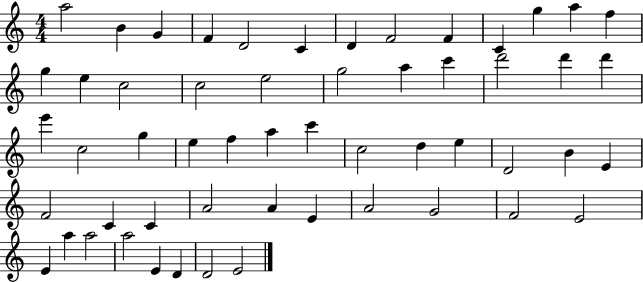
{
  \clef treble
  \numericTimeSignature
  \time 4/4
  \key c \major
  a''2 b'4 g'4 | f'4 d'2 c'4 | d'4 f'2 f'4 | c'4 g''4 a''4 f''4 | \break g''4 e''4 c''2 | c''2 e''2 | g''2 a''4 c'''4 | d'''2 d'''4 d'''4 | \break e'''4 c''2 g''4 | e''4 f''4 a''4 c'''4 | c''2 d''4 e''4 | d'2 b'4 e'4 | \break f'2 c'4 c'4 | a'2 a'4 e'4 | a'2 g'2 | f'2 e'2 | \break e'4 a''4 a''2 | a''2 e'4 d'4 | d'2 e'2 | \bar "|."
}